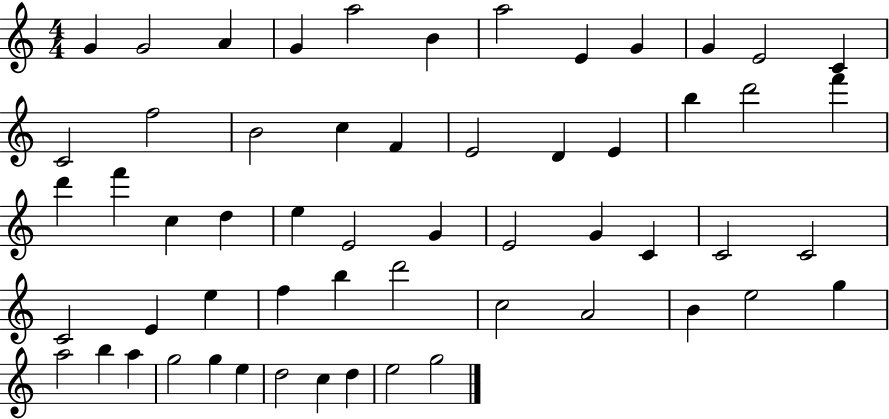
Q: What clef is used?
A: treble